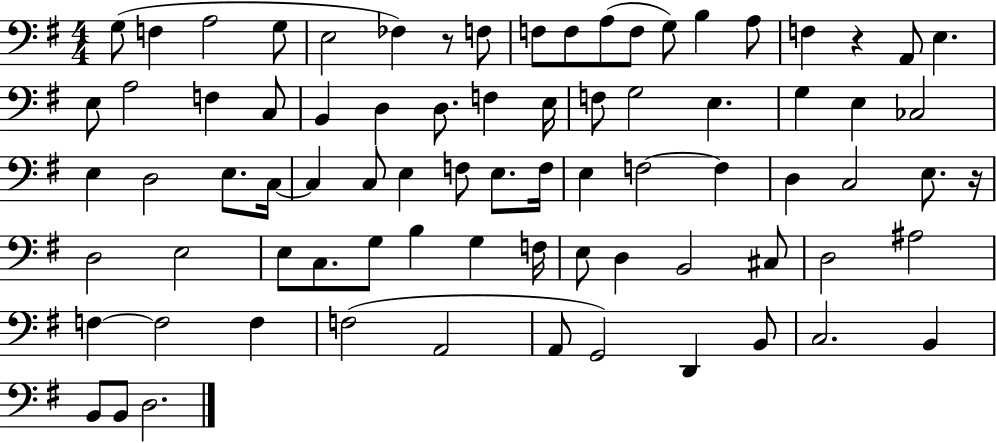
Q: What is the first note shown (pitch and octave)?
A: G3